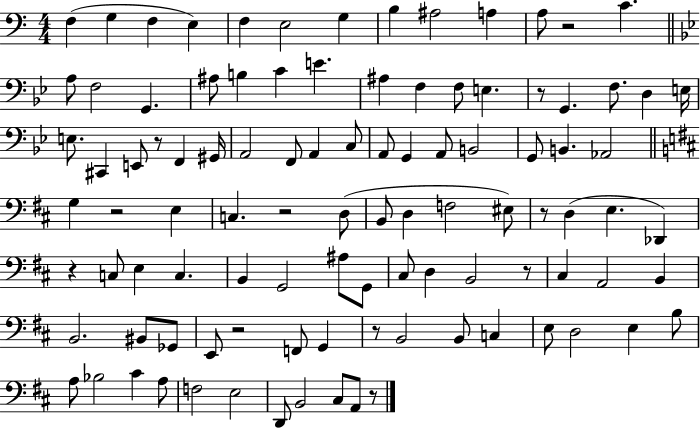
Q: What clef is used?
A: bass